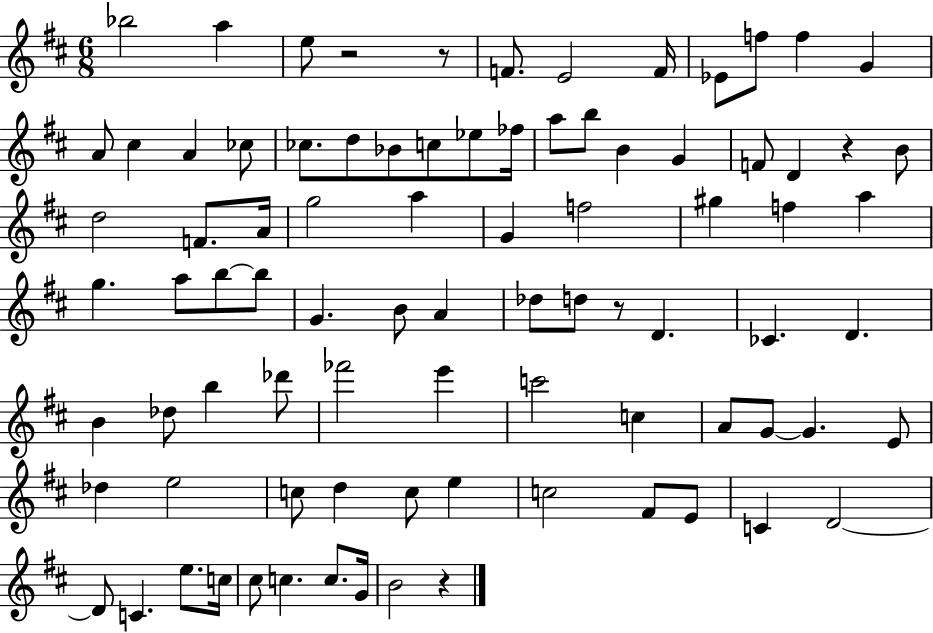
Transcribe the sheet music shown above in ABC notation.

X:1
T:
M:6/8
L:1/8
K:D
_b4 a2 | e z4 z | =F3/2 E4 =F/2 | _E =f =f2 G2 |
A c2 A2 _c | _c3/2 d _B =c _e _f/2 | a b B2 G2 | =F D2 z2 B |
d4 =F3/2 A/2 | g4 a2 | G2 =f4 | ^g2 =f2 a2 |
g3 a b- b | G3 B A2 | _d =d z =D3 | _C3 D3 |
B2 _d b2 _d' | _f'4 e'2 | =c'4 =c2 | A G- G3 E |
_d2 e4 | =c d2 =c e2 | =c4 F E | =C2 D4- |
D =C3 e3/2 =c/2 | c =c3 =c3/2 G/2 | B4 z2 |]